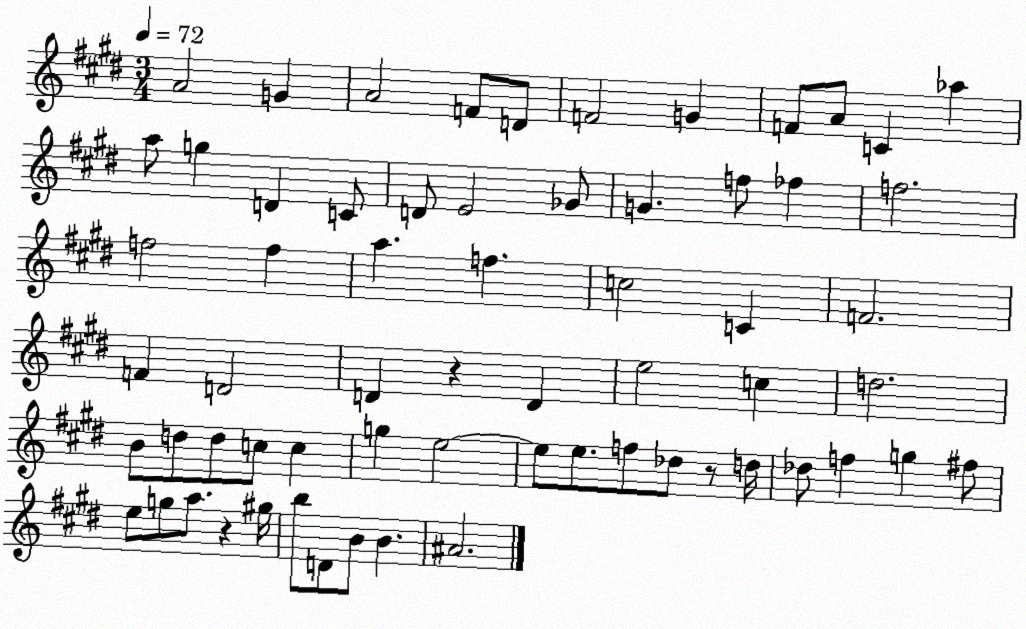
X:1
T:
M:3/4
L:1/8
Q:1/4=72
K:E
A4 =G2 | A4 =F =D | =F4 =G2 | =F A =C2 _a2 |
a =g2 =D2 =C | =D E4 _G | =G3 =f _f2 | =f6 |
=f4 =f2 | a3 =f3 | =c4 =C2 | =F6 |
=F2 =D4 | =D2 z2 =D2 | e4 =c2 | =d6 |
B =d =d =c =c2 | =g2 e4- | e e3/2 =f _d z =d/2 | _d =f2 =g2 ^f |
e =g a3/2 z2 ^g/2 | b =D B B3 | ^A6 |]